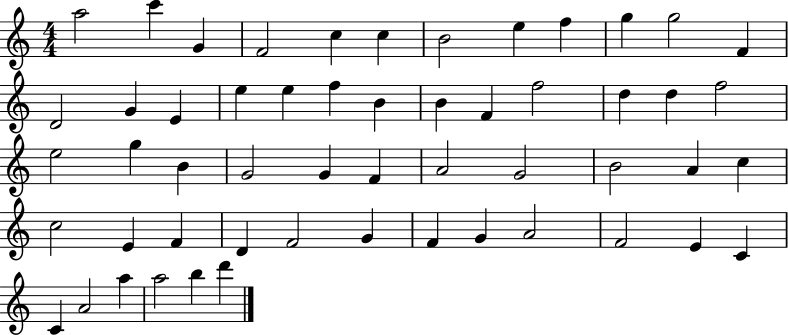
{
  \clef treble
  \numericTimeSignature
  \time 4/4
  \key c \major
  a''2 c'''4 g'4 | f'2 c''4 c''4 | b'2 e''4 f''4 | g''4 g''2 f'4 | \break d'2 g'4 e'4 | e''4 e''4 f''4 b'4 | b'4 f'4 f''2 | d''4 d''4 f''2 | \break e''2 g''4 b'4 | g'2 g'4 f'4 | a'2 g'2 | b'2 a'4 c''4 | \break c''2 e'4 f'4 | d'4 f'2 g'4 | f'4 g'4 a'2 | f'2 e'4 c'4 | \break c'4 a'2 a''4 | a''2 b''4 d'''4 | \bar "|."
}